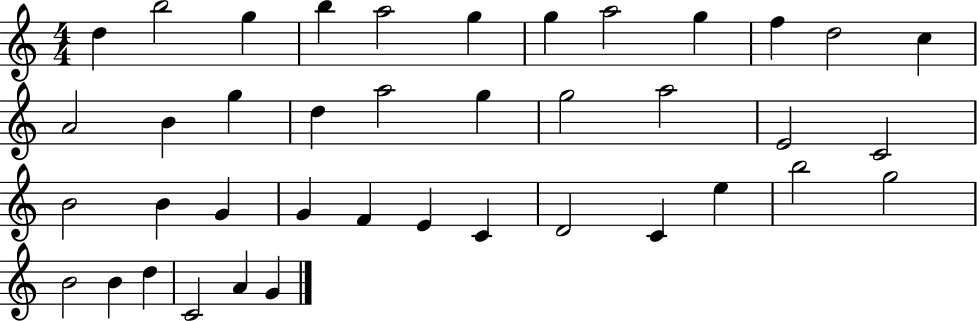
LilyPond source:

{
  \clef treble
  \numericTimeSignature
  \time 4/4
  \key c \major
  d''4 b''2 g''4 | b''4 a''2 g''4 | g''4 a''2 g''4 | f''4 d''2 c''4 | \break a'2 b'4 g''4 | d''4 a''2 g''4 | g''2 a''2 | e'2 c'2 | \break b'2 b'4 g'4 | g'4 f'4 e'4 c'4 | d'2 c'4 e''4 | b''2 g''2 | \break b'2 b'4 d''4 | c'2 a'4 g'4 | \bar "|."
}